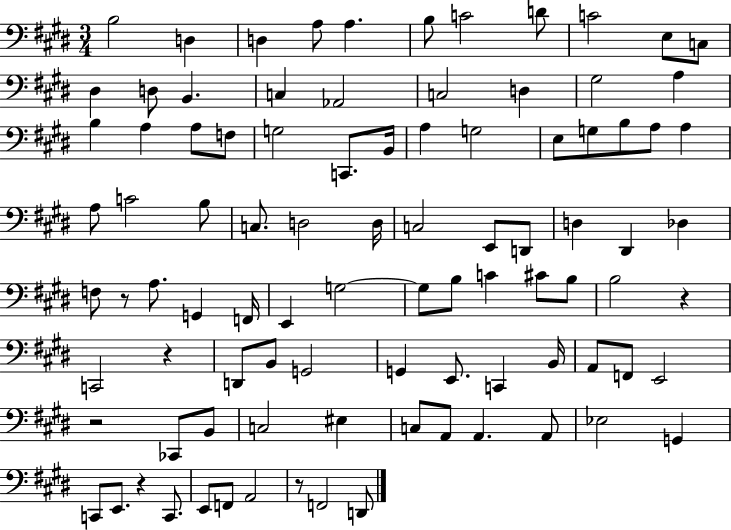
{
  \clef bass
  \numericTimeSignature
  \time 3/4
  \key e \major
  b2 d4 | d4 a8 a4. | b8 c'2 d'8 | c'2 e8 c8 | \break dis4 d8 b,4. | c4 aes,2 | c2 d4 | gis2 a4 | \break b4 a4 a8 f8 | g2 c,8. b,16 | a4 g2 | e8 g8 b8 a8 a4 | \break a8 c'2 b8 | c8. d2 d16 | c2 e,8 d,8 | d4 dis,4 des4 | \break f8 r8 a8. g,4 f,16 | e,4 g2~ | g8 b8 c'4 cis'8 b8 | b2 r4 | \break c,2 r4 | d,8 b,8 g,2 | g,4 e,8. c,4 b,16 | a,8 f,8 e,2 | \break r2 ces,8 b,8 | c2 eis4 | c8 a,8 a,4. a,8 | ees2 g,4 | \break c,8 e,8. r4 c,8. | e,8 f,8 a,2 | r8 f,2 d,8 | \bar "|."
}